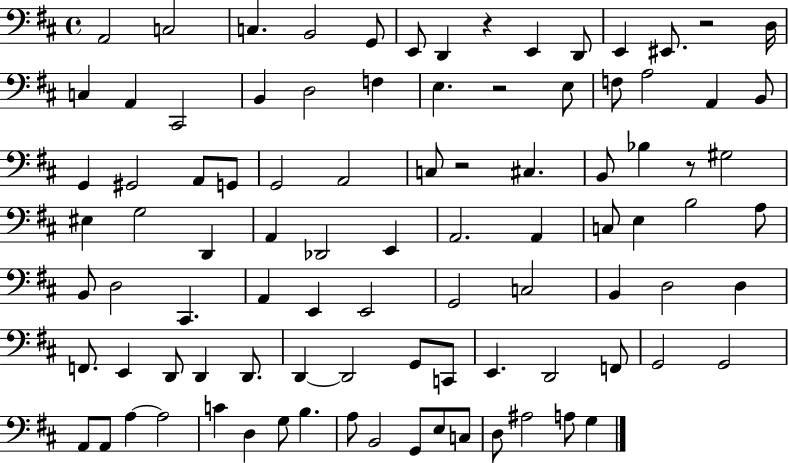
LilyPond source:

{
  \clef bass
  \time 4/4
  \defaultTimeSignature
  \key d \major
  a,2 c2 | c4. b,2 g,8 | e,8 d,4 r4 e,4 d,8 | e,4 eis,8. r2 d16 | \break c4 a,4 cis,2 | b,4 d2 f4 | e4. r2 e8 | f8 a2 a,4 b,8 | \break g,4 gis,2 a,8 g,8 | g,2 a,2 | c8 r2 cis4. | b,8 bes4 r8 gis2 | \break eis4 g2 d,4 | a,4 des,2 e,4 | a,2. a,4 | c8 e4 b2 a8 | \break b,8 d2 cis,4. | a,4 e,4 e,2 | g,2 c2 | b,4 d2 d4 | \break f,8. e,4 d,8 d,4 d,8. | d,4~ d,2 g,8 c,8 | e,4. d,2 f,8 | g,2 g,2 | \break a,8 a,8 a4~ a2 | c'4 d4 g8 b4. | a8 b,2 g,8 e8 c8 | d8 ais2 a8 g4 | \break \bar "|."
}